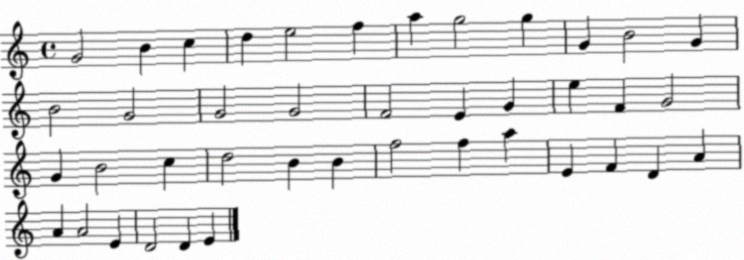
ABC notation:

X:1
T:
M:C
L:1/8
K:C
G4 B2 c2 | d2 e4 f2 | a2 g4 g2 | G2 B4 G2 |
B4 G4 | G4 G4 | F4 E2 G2 | e2 F2 G4 |
G2 B4 c2 | d4 B2 B2 | f4 f2 a2 | E2 F2 D2 A2 |
A2 A4 E2 | D4 D2 E2 |]